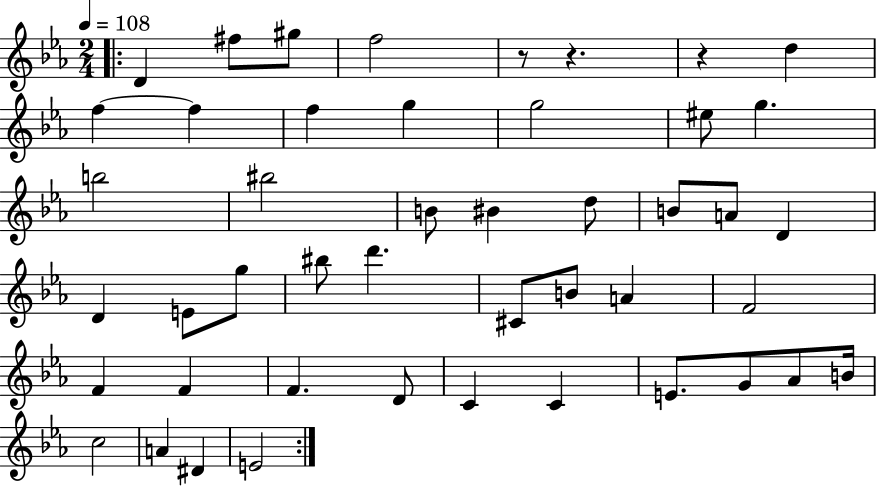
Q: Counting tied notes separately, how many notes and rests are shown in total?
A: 46